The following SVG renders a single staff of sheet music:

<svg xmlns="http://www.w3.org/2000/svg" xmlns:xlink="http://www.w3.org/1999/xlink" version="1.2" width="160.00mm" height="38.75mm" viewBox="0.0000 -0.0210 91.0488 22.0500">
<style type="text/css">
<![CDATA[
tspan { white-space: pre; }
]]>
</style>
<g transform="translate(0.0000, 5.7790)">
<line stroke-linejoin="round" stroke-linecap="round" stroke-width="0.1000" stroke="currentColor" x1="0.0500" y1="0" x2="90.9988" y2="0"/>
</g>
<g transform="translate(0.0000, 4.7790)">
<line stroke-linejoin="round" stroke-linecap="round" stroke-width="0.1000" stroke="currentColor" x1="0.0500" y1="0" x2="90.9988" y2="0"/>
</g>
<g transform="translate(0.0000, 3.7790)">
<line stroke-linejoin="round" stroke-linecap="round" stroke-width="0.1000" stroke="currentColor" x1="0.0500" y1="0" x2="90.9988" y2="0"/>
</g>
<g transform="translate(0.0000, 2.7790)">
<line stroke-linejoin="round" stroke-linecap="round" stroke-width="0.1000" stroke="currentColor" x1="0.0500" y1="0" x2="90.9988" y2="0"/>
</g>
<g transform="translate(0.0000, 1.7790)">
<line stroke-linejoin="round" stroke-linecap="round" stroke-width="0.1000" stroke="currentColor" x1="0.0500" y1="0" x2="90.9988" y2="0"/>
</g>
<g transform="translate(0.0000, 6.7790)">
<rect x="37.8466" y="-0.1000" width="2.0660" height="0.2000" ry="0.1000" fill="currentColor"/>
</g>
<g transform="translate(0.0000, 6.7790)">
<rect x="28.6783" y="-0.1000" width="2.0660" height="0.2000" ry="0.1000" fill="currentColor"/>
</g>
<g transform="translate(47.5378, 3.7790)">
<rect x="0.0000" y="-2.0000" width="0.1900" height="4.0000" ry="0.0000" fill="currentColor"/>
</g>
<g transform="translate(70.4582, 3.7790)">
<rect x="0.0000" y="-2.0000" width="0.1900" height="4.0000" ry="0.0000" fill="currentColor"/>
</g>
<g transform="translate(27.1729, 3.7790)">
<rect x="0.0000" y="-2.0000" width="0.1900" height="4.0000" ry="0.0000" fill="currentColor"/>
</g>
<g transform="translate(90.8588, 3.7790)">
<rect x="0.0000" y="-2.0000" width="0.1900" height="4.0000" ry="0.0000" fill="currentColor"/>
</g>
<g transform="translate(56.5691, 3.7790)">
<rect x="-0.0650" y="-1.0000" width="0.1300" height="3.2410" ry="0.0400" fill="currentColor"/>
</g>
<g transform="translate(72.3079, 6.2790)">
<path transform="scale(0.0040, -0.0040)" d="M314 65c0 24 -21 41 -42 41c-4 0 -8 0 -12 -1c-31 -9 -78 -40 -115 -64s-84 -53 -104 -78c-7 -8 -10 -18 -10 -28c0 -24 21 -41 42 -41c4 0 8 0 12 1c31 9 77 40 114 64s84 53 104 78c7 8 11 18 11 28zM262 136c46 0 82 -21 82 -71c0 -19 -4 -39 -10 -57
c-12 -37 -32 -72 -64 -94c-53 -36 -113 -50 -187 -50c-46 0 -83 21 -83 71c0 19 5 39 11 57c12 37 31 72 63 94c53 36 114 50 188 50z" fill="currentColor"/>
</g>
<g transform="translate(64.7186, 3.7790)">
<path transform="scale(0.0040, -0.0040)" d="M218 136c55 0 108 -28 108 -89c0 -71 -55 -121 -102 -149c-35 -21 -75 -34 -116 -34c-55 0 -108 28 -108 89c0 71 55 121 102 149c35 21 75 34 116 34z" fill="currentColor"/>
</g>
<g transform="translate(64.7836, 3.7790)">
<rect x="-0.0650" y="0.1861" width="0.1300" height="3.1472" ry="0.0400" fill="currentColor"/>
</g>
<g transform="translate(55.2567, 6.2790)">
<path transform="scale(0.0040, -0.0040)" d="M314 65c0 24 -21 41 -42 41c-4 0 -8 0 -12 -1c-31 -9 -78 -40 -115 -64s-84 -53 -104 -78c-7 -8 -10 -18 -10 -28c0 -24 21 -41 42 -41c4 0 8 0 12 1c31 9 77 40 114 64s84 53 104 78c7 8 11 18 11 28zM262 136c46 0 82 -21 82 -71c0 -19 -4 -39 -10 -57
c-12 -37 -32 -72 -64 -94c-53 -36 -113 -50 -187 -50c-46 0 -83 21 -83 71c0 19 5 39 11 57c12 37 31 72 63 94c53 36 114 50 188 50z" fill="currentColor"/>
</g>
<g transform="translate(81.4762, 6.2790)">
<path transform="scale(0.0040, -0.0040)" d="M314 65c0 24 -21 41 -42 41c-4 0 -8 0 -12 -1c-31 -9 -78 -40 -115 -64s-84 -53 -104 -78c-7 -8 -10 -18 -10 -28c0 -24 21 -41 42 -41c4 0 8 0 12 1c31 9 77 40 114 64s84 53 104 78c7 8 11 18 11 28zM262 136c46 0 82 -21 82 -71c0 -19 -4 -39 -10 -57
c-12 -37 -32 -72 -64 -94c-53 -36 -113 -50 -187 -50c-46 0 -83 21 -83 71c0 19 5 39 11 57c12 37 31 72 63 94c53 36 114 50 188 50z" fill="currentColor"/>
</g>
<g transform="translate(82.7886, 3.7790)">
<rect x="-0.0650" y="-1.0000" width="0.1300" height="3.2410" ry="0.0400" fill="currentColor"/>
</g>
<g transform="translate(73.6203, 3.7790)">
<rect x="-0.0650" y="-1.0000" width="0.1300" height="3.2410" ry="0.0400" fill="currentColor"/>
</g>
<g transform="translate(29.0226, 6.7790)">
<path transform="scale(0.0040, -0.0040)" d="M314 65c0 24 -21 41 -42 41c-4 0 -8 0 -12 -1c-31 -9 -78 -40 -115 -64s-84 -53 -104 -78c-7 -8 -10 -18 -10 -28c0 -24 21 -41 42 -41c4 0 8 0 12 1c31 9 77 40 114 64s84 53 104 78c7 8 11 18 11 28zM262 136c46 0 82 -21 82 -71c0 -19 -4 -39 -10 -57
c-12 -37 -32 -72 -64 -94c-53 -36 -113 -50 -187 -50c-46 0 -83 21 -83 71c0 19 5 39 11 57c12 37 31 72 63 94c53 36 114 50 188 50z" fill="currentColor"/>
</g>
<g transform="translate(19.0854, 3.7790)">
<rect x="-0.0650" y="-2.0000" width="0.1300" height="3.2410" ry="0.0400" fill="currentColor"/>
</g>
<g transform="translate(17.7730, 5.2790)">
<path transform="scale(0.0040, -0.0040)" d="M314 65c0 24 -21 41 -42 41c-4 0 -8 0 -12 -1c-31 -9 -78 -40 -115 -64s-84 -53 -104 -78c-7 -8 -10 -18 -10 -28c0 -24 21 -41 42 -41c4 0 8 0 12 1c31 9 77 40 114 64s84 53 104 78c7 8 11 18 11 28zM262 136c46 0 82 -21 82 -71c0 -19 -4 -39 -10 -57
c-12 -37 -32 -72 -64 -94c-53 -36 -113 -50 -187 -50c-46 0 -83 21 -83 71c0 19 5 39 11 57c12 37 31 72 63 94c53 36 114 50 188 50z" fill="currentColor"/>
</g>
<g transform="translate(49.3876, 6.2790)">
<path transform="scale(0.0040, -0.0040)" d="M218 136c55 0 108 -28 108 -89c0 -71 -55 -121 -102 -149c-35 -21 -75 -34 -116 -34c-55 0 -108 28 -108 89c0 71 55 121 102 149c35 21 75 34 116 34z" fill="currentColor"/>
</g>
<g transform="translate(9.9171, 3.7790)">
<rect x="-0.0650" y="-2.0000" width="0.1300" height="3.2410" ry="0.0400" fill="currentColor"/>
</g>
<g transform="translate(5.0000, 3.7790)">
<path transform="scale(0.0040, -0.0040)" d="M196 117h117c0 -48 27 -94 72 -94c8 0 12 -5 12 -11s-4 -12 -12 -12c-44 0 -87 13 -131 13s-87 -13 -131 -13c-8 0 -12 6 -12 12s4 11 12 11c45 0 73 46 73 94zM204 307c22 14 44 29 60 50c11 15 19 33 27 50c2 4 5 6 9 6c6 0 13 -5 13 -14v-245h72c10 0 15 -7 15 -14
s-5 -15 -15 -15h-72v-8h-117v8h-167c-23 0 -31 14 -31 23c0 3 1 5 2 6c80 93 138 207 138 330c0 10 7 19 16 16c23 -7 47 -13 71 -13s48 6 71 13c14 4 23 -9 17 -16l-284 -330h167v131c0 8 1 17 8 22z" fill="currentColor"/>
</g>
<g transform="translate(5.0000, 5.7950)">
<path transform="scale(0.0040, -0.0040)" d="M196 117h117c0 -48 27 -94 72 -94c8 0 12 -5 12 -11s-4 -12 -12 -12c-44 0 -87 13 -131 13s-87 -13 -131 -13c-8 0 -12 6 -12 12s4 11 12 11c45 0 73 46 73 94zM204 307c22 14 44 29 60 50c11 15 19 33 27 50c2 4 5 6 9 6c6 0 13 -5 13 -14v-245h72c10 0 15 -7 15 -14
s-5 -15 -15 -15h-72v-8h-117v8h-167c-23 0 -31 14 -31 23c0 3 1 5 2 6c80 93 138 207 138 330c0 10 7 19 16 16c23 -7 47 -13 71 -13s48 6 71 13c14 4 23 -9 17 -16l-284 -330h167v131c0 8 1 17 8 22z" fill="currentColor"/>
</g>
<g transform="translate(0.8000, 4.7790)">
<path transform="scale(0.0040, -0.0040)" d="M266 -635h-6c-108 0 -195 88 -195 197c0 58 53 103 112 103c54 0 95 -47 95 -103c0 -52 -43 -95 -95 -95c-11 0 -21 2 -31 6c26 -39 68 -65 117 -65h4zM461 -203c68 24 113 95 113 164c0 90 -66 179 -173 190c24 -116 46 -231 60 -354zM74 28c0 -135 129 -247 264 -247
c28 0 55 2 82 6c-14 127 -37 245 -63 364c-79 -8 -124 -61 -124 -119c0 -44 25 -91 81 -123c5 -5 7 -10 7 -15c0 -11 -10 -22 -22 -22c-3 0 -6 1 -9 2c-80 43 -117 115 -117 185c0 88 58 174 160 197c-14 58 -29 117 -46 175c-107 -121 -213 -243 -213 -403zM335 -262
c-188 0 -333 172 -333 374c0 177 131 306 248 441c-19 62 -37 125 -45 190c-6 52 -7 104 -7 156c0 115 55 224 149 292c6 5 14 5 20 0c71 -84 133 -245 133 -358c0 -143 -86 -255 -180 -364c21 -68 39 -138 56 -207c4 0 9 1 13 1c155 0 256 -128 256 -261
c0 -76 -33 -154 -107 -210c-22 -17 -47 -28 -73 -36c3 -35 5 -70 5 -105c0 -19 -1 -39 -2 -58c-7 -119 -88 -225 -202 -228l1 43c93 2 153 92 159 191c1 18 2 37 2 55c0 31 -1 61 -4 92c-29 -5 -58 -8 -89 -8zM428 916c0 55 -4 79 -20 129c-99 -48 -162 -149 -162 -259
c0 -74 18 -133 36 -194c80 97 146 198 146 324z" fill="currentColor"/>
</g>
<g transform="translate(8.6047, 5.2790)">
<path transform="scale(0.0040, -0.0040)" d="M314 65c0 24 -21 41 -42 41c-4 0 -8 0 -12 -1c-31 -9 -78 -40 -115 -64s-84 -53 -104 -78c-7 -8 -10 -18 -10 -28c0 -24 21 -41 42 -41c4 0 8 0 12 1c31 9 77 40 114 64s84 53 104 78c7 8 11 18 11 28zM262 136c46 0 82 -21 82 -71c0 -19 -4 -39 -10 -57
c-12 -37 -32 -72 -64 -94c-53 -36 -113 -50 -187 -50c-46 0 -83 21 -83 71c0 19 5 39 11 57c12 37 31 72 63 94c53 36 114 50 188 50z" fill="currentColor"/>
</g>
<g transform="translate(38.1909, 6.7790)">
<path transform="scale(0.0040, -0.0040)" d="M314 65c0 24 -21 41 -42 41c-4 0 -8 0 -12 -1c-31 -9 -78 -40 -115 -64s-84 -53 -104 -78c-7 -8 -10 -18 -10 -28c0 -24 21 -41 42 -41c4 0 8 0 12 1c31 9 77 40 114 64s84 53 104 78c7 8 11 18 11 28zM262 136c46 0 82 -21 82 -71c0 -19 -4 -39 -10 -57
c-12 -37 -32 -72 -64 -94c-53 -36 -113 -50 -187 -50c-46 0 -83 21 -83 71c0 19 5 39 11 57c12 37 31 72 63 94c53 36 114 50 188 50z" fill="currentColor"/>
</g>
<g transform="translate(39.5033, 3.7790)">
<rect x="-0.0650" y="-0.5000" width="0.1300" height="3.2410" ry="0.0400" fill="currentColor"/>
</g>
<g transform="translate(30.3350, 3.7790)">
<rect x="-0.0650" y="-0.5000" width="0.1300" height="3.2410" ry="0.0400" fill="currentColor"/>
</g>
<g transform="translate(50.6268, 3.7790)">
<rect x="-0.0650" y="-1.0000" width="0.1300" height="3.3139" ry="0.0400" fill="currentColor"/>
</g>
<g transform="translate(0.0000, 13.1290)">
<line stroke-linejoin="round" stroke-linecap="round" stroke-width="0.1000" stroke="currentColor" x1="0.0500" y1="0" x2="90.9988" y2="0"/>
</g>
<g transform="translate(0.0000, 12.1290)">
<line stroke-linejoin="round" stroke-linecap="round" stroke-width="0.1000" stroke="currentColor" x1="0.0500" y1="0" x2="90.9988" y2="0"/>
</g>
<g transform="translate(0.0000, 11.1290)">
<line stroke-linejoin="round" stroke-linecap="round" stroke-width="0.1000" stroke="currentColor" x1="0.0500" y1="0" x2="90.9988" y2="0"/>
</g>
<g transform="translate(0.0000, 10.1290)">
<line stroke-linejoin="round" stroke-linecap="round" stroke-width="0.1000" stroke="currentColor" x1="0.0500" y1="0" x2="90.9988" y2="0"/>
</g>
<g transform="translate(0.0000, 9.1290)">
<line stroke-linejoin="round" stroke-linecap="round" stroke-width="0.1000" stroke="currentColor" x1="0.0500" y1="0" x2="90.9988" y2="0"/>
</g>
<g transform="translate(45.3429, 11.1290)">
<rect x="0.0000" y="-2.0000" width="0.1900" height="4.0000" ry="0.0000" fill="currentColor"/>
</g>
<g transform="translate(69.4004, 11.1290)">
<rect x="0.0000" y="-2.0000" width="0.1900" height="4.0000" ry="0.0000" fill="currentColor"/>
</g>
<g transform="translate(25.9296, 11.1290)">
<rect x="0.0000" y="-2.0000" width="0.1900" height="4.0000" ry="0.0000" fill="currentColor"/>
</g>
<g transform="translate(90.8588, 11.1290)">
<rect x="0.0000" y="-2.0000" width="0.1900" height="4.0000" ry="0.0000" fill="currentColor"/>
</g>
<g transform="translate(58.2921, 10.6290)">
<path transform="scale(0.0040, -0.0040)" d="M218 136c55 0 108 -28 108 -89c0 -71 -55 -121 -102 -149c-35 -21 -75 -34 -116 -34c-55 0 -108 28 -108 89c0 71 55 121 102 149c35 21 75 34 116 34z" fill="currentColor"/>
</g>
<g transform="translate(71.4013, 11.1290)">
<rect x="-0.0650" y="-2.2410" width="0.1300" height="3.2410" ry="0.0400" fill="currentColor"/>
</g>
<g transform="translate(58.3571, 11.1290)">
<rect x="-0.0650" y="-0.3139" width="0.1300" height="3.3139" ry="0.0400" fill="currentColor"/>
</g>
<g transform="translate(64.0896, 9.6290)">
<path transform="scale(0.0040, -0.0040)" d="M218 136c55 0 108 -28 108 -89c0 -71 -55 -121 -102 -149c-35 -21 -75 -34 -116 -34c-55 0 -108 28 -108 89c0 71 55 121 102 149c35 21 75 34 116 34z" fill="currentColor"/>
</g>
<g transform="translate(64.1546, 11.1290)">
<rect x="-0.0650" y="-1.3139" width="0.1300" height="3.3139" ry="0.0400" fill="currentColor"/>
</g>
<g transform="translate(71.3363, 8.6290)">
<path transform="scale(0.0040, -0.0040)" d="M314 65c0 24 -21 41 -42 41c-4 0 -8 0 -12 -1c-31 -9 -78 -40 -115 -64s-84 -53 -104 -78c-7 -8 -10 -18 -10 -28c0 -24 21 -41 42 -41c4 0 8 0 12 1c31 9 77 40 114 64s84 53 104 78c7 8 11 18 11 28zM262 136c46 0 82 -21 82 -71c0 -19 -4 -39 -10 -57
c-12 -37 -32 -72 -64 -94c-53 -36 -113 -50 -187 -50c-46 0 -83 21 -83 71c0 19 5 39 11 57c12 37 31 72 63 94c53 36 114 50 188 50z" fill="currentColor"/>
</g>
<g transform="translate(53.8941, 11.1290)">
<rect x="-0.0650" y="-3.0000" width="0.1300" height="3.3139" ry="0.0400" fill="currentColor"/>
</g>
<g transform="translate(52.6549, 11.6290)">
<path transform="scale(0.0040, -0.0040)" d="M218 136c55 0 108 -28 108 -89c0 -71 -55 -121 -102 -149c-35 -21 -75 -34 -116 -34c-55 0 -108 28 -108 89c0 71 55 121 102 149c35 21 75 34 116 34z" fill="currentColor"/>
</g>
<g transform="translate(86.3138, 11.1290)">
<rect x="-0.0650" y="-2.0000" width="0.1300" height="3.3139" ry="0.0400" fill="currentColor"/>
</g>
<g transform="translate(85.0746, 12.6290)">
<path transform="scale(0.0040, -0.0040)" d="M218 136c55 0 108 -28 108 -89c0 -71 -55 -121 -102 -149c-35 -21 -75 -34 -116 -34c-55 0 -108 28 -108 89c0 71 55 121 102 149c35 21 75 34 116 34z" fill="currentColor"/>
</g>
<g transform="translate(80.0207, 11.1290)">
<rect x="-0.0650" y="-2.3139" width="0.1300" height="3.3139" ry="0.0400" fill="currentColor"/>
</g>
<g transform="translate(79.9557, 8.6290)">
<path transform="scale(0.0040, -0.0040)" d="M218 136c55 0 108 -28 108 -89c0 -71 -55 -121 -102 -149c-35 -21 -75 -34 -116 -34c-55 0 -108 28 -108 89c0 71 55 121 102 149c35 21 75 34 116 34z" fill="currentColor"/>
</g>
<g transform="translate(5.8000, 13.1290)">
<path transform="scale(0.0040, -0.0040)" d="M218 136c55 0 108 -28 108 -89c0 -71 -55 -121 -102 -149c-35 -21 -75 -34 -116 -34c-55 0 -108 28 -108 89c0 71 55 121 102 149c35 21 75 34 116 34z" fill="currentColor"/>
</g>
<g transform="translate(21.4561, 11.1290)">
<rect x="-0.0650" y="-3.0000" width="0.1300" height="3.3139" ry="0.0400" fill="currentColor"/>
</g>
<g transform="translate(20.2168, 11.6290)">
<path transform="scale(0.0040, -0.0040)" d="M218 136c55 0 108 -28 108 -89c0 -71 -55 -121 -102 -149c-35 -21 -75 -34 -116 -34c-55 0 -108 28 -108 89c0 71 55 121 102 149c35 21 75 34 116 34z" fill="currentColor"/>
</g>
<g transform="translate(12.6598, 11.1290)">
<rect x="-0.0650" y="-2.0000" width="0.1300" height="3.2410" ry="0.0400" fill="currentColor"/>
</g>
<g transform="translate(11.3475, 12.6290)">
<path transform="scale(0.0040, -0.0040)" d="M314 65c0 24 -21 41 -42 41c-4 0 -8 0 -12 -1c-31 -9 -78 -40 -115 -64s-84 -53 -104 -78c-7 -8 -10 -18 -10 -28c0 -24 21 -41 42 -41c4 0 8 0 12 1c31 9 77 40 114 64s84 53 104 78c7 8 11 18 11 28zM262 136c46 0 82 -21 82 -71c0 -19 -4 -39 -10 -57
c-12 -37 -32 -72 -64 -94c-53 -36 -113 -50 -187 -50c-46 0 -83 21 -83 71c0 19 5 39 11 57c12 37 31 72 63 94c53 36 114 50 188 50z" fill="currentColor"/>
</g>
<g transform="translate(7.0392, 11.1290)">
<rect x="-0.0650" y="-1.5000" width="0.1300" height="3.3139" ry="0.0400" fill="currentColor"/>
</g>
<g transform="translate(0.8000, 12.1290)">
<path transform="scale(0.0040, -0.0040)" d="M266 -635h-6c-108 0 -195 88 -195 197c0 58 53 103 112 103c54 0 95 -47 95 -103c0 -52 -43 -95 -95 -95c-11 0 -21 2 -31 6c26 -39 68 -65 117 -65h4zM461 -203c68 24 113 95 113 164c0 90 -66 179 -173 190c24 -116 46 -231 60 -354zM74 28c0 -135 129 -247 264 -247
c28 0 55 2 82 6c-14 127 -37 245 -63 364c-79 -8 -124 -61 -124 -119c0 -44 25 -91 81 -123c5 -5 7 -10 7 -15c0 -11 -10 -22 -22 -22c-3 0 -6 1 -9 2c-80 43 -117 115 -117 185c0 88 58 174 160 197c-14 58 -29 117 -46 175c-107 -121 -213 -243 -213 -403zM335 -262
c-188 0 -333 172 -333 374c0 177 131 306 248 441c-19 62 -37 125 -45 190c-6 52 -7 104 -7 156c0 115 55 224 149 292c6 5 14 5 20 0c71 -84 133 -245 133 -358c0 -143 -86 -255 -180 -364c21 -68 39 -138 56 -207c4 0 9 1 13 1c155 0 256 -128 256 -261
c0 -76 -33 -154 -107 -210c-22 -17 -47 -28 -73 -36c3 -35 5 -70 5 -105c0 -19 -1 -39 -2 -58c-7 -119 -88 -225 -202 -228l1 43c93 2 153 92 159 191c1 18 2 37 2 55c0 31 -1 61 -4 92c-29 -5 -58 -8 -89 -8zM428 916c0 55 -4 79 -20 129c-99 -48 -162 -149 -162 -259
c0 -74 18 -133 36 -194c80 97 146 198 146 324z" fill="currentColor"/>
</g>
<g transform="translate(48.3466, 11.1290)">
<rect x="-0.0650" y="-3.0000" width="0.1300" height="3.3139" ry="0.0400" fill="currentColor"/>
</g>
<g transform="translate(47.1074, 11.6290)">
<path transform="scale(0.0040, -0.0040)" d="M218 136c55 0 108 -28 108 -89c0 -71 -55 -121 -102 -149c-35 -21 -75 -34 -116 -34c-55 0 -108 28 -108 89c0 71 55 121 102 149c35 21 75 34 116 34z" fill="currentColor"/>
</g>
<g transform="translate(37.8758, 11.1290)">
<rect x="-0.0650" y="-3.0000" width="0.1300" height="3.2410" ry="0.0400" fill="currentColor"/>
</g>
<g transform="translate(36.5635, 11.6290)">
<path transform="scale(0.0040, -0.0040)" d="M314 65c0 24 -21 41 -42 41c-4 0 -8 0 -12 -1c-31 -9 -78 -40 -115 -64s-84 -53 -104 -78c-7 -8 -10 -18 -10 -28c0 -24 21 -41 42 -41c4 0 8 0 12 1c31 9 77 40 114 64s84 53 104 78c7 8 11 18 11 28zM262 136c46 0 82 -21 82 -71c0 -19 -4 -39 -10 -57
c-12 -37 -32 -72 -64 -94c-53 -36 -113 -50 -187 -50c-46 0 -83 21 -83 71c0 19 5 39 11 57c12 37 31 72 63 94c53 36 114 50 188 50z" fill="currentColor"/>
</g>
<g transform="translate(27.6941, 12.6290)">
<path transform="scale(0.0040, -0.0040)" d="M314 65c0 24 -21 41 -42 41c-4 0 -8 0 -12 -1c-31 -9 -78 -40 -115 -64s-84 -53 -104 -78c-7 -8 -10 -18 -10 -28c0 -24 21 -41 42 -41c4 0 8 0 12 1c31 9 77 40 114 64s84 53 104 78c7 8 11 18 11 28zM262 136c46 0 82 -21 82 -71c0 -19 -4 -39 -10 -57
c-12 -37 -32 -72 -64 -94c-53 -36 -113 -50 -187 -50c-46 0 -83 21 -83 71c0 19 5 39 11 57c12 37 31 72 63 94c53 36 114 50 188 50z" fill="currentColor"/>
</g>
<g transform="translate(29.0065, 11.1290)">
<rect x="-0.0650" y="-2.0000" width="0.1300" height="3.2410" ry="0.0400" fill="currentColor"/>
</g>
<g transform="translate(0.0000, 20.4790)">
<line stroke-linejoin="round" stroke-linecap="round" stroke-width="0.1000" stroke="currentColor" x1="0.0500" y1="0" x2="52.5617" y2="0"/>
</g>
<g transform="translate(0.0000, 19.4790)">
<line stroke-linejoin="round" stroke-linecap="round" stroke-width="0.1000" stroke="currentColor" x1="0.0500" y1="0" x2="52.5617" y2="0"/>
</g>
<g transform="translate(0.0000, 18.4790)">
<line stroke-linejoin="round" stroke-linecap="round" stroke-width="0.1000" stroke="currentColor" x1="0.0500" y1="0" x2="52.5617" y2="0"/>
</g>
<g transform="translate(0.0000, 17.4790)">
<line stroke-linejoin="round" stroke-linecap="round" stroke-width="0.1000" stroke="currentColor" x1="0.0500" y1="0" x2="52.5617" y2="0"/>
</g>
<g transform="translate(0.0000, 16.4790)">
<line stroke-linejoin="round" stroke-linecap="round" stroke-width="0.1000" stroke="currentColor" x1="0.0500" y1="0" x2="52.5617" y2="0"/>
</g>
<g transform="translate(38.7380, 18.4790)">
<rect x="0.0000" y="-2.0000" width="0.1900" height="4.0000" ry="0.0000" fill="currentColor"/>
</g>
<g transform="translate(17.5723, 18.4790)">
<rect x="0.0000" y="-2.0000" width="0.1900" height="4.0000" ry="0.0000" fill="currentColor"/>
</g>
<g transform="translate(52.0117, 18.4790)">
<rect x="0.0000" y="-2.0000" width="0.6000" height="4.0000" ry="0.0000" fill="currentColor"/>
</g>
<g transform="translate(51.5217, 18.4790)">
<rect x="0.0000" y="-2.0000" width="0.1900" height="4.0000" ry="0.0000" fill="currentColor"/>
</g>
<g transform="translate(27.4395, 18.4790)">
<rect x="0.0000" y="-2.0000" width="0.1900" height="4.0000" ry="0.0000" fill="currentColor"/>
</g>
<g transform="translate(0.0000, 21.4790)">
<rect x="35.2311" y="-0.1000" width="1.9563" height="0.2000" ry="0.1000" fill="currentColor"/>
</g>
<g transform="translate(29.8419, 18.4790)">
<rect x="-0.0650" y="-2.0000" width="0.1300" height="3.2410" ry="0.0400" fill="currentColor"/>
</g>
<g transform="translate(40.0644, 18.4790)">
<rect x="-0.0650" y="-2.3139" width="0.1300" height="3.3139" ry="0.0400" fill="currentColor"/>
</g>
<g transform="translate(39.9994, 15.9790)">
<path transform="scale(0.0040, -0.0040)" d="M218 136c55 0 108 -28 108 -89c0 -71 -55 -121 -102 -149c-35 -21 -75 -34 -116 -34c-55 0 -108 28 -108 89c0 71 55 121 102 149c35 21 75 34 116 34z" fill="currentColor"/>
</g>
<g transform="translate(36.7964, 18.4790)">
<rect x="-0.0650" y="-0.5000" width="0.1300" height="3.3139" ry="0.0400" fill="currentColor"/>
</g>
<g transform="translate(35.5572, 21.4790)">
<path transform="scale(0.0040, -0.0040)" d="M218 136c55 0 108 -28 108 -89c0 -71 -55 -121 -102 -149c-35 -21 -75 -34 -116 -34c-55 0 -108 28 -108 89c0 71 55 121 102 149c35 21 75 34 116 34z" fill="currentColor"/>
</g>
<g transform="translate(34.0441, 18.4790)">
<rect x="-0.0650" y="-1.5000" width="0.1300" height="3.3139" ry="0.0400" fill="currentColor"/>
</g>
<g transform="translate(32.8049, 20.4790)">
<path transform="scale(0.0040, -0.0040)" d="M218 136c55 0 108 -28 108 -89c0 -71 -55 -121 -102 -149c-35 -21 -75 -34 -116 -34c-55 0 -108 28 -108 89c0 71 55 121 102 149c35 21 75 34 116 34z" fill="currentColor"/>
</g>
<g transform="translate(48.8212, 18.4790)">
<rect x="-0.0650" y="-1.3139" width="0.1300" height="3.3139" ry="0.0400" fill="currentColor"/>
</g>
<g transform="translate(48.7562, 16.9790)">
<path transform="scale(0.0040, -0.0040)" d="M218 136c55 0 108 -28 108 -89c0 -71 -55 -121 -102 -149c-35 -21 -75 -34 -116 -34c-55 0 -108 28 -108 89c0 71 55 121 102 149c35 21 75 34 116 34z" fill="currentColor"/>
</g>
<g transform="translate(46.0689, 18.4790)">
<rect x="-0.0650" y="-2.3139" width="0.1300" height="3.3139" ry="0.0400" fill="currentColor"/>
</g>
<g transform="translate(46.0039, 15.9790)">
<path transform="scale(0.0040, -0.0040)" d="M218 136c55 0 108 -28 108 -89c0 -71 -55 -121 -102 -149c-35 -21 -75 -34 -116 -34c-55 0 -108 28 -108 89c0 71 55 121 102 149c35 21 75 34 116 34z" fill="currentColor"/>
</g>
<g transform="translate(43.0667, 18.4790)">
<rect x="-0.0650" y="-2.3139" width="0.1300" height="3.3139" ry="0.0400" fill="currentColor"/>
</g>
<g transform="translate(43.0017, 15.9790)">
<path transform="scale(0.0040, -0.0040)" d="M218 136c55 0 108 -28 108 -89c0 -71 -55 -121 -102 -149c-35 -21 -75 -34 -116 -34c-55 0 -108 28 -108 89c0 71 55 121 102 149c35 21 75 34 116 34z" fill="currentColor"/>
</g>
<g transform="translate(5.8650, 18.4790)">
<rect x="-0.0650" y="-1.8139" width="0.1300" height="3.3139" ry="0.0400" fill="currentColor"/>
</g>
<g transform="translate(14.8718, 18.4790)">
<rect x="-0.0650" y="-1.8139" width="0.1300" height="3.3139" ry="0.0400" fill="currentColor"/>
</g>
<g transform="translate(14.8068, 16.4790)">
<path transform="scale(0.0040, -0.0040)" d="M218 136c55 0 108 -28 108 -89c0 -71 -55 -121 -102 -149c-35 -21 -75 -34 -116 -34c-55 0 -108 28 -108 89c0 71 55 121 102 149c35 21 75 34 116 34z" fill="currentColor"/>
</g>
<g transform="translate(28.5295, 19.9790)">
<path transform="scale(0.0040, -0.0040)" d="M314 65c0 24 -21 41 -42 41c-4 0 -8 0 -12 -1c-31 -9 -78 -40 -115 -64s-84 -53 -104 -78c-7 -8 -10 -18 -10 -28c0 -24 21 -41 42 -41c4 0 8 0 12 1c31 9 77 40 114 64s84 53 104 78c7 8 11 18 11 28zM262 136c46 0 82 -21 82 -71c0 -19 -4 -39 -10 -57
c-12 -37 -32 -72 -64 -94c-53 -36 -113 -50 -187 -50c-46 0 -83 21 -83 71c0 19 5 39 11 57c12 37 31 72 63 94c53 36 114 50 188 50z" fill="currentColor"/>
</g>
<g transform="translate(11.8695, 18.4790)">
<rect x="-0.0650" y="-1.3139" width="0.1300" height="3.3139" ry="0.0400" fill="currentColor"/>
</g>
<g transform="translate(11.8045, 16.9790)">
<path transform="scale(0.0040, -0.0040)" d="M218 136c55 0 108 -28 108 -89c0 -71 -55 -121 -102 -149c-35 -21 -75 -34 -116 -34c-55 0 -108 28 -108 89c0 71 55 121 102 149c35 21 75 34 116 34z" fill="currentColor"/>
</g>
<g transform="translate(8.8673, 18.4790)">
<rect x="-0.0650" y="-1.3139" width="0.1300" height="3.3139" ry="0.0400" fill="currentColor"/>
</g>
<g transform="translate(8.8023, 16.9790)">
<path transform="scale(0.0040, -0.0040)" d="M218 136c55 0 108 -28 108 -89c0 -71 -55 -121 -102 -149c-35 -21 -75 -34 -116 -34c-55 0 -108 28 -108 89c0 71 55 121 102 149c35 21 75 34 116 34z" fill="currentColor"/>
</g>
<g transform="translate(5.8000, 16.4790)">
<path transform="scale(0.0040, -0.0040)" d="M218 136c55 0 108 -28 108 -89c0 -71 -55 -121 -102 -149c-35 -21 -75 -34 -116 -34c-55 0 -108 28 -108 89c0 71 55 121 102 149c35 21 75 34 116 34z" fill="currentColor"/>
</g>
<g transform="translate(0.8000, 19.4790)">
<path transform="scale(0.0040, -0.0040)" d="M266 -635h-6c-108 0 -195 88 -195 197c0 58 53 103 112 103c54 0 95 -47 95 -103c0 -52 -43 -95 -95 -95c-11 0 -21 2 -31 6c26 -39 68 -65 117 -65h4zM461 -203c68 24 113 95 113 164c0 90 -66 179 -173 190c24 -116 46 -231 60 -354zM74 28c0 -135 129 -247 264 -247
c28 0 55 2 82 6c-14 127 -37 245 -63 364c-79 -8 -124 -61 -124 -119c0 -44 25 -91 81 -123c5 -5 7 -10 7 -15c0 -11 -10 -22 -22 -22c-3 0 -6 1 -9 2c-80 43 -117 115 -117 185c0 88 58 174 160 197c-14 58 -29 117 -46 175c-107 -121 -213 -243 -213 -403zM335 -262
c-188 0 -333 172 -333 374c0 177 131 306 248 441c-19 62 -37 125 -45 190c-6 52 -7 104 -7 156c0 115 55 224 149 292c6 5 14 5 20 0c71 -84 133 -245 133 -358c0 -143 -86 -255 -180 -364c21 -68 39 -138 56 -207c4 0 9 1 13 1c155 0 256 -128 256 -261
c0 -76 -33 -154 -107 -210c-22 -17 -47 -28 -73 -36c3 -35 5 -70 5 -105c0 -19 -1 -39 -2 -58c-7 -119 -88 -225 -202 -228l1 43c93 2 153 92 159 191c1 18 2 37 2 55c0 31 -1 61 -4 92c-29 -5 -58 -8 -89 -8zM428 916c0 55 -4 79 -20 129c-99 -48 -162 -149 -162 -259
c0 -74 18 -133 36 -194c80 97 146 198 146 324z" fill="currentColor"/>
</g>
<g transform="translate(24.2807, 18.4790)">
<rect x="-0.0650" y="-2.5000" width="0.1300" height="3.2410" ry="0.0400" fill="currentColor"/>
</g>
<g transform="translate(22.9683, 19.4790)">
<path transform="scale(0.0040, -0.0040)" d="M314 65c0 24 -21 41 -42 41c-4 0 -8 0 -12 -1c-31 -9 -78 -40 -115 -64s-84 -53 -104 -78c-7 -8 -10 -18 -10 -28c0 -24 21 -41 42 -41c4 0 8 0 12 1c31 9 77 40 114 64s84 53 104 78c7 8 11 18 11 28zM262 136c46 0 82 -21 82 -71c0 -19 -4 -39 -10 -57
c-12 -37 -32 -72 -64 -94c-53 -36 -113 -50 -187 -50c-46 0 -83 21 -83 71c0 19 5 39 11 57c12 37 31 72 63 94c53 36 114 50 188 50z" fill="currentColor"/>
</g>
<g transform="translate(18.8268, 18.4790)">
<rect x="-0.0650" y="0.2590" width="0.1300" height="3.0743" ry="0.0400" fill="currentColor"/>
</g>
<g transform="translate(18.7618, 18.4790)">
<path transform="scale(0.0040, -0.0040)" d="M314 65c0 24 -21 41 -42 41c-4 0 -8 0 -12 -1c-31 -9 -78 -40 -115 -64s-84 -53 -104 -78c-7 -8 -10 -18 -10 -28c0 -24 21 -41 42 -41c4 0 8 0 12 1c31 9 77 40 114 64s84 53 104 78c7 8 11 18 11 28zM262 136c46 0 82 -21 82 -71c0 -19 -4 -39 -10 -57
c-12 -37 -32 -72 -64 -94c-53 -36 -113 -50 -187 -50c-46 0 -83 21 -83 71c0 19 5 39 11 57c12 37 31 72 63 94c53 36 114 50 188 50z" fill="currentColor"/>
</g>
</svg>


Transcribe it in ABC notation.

X:1
T:
M:4/4
L:1/8
K:C
F4 F4 | C4 C4 | D2 D4 B2 | D4 D4 |
E2 F4 A2 | F4 A4 | A2 A2 c2 e2 | g4 g2 F2 |
f2 e2 e2 f2 | B4 G4 | F4 E2 C2 | g2 g2 g2 e2 |]